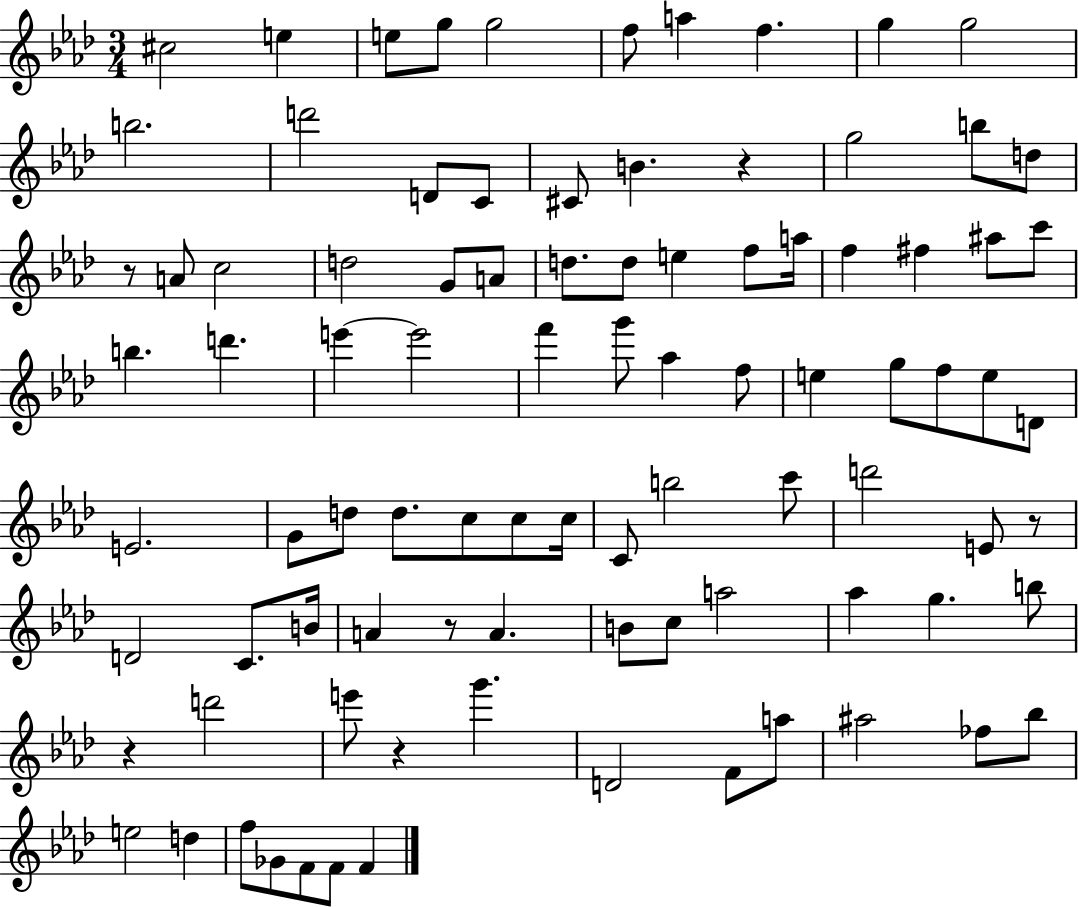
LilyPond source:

{
  \clef treble
  \numericTimeSignature
  \time 3/4
  \key aes \major
  cis''2 e''4 | e''8 g''8 g''2 | f''8 a''4 f''4. | g''4 g''2 | \break b''2. | d'''2 d'8 c'8 | cis'8 b'4. r4 | g''2 b''8 d''8 | \break r8 a'8 c''2 | d''2 g'8 a'8 | d''8. d''8 e''4 f''8 a''16 | f''4 fis''4 ais''8 c'''8 | \break b''4. d'''4. | e'''4~ e'''2 | f'''4 g'''8 aes''4 f''8 | e''4 g''8 f''8 e''8 d'8 | \break e'2. | g'8 d''8 d''8. c''8 c''8 c''16 | c'8 b''2 c'''8 | d'''2 e'8 r8 | \break d'2 c'8. b'16 | a'4 r8 a'4. | b'8 c''8 a''2 | aes''4 g''4. b''8 | \break r4 d'''2 | e'''8 r4 g'''4. | d'2 f'8 a''8 | ais''2 fes''8 bes''8 | \break e''2 d''4 | f''8 ges'8 f'8 f'8 f'4 | \bar "|."
}